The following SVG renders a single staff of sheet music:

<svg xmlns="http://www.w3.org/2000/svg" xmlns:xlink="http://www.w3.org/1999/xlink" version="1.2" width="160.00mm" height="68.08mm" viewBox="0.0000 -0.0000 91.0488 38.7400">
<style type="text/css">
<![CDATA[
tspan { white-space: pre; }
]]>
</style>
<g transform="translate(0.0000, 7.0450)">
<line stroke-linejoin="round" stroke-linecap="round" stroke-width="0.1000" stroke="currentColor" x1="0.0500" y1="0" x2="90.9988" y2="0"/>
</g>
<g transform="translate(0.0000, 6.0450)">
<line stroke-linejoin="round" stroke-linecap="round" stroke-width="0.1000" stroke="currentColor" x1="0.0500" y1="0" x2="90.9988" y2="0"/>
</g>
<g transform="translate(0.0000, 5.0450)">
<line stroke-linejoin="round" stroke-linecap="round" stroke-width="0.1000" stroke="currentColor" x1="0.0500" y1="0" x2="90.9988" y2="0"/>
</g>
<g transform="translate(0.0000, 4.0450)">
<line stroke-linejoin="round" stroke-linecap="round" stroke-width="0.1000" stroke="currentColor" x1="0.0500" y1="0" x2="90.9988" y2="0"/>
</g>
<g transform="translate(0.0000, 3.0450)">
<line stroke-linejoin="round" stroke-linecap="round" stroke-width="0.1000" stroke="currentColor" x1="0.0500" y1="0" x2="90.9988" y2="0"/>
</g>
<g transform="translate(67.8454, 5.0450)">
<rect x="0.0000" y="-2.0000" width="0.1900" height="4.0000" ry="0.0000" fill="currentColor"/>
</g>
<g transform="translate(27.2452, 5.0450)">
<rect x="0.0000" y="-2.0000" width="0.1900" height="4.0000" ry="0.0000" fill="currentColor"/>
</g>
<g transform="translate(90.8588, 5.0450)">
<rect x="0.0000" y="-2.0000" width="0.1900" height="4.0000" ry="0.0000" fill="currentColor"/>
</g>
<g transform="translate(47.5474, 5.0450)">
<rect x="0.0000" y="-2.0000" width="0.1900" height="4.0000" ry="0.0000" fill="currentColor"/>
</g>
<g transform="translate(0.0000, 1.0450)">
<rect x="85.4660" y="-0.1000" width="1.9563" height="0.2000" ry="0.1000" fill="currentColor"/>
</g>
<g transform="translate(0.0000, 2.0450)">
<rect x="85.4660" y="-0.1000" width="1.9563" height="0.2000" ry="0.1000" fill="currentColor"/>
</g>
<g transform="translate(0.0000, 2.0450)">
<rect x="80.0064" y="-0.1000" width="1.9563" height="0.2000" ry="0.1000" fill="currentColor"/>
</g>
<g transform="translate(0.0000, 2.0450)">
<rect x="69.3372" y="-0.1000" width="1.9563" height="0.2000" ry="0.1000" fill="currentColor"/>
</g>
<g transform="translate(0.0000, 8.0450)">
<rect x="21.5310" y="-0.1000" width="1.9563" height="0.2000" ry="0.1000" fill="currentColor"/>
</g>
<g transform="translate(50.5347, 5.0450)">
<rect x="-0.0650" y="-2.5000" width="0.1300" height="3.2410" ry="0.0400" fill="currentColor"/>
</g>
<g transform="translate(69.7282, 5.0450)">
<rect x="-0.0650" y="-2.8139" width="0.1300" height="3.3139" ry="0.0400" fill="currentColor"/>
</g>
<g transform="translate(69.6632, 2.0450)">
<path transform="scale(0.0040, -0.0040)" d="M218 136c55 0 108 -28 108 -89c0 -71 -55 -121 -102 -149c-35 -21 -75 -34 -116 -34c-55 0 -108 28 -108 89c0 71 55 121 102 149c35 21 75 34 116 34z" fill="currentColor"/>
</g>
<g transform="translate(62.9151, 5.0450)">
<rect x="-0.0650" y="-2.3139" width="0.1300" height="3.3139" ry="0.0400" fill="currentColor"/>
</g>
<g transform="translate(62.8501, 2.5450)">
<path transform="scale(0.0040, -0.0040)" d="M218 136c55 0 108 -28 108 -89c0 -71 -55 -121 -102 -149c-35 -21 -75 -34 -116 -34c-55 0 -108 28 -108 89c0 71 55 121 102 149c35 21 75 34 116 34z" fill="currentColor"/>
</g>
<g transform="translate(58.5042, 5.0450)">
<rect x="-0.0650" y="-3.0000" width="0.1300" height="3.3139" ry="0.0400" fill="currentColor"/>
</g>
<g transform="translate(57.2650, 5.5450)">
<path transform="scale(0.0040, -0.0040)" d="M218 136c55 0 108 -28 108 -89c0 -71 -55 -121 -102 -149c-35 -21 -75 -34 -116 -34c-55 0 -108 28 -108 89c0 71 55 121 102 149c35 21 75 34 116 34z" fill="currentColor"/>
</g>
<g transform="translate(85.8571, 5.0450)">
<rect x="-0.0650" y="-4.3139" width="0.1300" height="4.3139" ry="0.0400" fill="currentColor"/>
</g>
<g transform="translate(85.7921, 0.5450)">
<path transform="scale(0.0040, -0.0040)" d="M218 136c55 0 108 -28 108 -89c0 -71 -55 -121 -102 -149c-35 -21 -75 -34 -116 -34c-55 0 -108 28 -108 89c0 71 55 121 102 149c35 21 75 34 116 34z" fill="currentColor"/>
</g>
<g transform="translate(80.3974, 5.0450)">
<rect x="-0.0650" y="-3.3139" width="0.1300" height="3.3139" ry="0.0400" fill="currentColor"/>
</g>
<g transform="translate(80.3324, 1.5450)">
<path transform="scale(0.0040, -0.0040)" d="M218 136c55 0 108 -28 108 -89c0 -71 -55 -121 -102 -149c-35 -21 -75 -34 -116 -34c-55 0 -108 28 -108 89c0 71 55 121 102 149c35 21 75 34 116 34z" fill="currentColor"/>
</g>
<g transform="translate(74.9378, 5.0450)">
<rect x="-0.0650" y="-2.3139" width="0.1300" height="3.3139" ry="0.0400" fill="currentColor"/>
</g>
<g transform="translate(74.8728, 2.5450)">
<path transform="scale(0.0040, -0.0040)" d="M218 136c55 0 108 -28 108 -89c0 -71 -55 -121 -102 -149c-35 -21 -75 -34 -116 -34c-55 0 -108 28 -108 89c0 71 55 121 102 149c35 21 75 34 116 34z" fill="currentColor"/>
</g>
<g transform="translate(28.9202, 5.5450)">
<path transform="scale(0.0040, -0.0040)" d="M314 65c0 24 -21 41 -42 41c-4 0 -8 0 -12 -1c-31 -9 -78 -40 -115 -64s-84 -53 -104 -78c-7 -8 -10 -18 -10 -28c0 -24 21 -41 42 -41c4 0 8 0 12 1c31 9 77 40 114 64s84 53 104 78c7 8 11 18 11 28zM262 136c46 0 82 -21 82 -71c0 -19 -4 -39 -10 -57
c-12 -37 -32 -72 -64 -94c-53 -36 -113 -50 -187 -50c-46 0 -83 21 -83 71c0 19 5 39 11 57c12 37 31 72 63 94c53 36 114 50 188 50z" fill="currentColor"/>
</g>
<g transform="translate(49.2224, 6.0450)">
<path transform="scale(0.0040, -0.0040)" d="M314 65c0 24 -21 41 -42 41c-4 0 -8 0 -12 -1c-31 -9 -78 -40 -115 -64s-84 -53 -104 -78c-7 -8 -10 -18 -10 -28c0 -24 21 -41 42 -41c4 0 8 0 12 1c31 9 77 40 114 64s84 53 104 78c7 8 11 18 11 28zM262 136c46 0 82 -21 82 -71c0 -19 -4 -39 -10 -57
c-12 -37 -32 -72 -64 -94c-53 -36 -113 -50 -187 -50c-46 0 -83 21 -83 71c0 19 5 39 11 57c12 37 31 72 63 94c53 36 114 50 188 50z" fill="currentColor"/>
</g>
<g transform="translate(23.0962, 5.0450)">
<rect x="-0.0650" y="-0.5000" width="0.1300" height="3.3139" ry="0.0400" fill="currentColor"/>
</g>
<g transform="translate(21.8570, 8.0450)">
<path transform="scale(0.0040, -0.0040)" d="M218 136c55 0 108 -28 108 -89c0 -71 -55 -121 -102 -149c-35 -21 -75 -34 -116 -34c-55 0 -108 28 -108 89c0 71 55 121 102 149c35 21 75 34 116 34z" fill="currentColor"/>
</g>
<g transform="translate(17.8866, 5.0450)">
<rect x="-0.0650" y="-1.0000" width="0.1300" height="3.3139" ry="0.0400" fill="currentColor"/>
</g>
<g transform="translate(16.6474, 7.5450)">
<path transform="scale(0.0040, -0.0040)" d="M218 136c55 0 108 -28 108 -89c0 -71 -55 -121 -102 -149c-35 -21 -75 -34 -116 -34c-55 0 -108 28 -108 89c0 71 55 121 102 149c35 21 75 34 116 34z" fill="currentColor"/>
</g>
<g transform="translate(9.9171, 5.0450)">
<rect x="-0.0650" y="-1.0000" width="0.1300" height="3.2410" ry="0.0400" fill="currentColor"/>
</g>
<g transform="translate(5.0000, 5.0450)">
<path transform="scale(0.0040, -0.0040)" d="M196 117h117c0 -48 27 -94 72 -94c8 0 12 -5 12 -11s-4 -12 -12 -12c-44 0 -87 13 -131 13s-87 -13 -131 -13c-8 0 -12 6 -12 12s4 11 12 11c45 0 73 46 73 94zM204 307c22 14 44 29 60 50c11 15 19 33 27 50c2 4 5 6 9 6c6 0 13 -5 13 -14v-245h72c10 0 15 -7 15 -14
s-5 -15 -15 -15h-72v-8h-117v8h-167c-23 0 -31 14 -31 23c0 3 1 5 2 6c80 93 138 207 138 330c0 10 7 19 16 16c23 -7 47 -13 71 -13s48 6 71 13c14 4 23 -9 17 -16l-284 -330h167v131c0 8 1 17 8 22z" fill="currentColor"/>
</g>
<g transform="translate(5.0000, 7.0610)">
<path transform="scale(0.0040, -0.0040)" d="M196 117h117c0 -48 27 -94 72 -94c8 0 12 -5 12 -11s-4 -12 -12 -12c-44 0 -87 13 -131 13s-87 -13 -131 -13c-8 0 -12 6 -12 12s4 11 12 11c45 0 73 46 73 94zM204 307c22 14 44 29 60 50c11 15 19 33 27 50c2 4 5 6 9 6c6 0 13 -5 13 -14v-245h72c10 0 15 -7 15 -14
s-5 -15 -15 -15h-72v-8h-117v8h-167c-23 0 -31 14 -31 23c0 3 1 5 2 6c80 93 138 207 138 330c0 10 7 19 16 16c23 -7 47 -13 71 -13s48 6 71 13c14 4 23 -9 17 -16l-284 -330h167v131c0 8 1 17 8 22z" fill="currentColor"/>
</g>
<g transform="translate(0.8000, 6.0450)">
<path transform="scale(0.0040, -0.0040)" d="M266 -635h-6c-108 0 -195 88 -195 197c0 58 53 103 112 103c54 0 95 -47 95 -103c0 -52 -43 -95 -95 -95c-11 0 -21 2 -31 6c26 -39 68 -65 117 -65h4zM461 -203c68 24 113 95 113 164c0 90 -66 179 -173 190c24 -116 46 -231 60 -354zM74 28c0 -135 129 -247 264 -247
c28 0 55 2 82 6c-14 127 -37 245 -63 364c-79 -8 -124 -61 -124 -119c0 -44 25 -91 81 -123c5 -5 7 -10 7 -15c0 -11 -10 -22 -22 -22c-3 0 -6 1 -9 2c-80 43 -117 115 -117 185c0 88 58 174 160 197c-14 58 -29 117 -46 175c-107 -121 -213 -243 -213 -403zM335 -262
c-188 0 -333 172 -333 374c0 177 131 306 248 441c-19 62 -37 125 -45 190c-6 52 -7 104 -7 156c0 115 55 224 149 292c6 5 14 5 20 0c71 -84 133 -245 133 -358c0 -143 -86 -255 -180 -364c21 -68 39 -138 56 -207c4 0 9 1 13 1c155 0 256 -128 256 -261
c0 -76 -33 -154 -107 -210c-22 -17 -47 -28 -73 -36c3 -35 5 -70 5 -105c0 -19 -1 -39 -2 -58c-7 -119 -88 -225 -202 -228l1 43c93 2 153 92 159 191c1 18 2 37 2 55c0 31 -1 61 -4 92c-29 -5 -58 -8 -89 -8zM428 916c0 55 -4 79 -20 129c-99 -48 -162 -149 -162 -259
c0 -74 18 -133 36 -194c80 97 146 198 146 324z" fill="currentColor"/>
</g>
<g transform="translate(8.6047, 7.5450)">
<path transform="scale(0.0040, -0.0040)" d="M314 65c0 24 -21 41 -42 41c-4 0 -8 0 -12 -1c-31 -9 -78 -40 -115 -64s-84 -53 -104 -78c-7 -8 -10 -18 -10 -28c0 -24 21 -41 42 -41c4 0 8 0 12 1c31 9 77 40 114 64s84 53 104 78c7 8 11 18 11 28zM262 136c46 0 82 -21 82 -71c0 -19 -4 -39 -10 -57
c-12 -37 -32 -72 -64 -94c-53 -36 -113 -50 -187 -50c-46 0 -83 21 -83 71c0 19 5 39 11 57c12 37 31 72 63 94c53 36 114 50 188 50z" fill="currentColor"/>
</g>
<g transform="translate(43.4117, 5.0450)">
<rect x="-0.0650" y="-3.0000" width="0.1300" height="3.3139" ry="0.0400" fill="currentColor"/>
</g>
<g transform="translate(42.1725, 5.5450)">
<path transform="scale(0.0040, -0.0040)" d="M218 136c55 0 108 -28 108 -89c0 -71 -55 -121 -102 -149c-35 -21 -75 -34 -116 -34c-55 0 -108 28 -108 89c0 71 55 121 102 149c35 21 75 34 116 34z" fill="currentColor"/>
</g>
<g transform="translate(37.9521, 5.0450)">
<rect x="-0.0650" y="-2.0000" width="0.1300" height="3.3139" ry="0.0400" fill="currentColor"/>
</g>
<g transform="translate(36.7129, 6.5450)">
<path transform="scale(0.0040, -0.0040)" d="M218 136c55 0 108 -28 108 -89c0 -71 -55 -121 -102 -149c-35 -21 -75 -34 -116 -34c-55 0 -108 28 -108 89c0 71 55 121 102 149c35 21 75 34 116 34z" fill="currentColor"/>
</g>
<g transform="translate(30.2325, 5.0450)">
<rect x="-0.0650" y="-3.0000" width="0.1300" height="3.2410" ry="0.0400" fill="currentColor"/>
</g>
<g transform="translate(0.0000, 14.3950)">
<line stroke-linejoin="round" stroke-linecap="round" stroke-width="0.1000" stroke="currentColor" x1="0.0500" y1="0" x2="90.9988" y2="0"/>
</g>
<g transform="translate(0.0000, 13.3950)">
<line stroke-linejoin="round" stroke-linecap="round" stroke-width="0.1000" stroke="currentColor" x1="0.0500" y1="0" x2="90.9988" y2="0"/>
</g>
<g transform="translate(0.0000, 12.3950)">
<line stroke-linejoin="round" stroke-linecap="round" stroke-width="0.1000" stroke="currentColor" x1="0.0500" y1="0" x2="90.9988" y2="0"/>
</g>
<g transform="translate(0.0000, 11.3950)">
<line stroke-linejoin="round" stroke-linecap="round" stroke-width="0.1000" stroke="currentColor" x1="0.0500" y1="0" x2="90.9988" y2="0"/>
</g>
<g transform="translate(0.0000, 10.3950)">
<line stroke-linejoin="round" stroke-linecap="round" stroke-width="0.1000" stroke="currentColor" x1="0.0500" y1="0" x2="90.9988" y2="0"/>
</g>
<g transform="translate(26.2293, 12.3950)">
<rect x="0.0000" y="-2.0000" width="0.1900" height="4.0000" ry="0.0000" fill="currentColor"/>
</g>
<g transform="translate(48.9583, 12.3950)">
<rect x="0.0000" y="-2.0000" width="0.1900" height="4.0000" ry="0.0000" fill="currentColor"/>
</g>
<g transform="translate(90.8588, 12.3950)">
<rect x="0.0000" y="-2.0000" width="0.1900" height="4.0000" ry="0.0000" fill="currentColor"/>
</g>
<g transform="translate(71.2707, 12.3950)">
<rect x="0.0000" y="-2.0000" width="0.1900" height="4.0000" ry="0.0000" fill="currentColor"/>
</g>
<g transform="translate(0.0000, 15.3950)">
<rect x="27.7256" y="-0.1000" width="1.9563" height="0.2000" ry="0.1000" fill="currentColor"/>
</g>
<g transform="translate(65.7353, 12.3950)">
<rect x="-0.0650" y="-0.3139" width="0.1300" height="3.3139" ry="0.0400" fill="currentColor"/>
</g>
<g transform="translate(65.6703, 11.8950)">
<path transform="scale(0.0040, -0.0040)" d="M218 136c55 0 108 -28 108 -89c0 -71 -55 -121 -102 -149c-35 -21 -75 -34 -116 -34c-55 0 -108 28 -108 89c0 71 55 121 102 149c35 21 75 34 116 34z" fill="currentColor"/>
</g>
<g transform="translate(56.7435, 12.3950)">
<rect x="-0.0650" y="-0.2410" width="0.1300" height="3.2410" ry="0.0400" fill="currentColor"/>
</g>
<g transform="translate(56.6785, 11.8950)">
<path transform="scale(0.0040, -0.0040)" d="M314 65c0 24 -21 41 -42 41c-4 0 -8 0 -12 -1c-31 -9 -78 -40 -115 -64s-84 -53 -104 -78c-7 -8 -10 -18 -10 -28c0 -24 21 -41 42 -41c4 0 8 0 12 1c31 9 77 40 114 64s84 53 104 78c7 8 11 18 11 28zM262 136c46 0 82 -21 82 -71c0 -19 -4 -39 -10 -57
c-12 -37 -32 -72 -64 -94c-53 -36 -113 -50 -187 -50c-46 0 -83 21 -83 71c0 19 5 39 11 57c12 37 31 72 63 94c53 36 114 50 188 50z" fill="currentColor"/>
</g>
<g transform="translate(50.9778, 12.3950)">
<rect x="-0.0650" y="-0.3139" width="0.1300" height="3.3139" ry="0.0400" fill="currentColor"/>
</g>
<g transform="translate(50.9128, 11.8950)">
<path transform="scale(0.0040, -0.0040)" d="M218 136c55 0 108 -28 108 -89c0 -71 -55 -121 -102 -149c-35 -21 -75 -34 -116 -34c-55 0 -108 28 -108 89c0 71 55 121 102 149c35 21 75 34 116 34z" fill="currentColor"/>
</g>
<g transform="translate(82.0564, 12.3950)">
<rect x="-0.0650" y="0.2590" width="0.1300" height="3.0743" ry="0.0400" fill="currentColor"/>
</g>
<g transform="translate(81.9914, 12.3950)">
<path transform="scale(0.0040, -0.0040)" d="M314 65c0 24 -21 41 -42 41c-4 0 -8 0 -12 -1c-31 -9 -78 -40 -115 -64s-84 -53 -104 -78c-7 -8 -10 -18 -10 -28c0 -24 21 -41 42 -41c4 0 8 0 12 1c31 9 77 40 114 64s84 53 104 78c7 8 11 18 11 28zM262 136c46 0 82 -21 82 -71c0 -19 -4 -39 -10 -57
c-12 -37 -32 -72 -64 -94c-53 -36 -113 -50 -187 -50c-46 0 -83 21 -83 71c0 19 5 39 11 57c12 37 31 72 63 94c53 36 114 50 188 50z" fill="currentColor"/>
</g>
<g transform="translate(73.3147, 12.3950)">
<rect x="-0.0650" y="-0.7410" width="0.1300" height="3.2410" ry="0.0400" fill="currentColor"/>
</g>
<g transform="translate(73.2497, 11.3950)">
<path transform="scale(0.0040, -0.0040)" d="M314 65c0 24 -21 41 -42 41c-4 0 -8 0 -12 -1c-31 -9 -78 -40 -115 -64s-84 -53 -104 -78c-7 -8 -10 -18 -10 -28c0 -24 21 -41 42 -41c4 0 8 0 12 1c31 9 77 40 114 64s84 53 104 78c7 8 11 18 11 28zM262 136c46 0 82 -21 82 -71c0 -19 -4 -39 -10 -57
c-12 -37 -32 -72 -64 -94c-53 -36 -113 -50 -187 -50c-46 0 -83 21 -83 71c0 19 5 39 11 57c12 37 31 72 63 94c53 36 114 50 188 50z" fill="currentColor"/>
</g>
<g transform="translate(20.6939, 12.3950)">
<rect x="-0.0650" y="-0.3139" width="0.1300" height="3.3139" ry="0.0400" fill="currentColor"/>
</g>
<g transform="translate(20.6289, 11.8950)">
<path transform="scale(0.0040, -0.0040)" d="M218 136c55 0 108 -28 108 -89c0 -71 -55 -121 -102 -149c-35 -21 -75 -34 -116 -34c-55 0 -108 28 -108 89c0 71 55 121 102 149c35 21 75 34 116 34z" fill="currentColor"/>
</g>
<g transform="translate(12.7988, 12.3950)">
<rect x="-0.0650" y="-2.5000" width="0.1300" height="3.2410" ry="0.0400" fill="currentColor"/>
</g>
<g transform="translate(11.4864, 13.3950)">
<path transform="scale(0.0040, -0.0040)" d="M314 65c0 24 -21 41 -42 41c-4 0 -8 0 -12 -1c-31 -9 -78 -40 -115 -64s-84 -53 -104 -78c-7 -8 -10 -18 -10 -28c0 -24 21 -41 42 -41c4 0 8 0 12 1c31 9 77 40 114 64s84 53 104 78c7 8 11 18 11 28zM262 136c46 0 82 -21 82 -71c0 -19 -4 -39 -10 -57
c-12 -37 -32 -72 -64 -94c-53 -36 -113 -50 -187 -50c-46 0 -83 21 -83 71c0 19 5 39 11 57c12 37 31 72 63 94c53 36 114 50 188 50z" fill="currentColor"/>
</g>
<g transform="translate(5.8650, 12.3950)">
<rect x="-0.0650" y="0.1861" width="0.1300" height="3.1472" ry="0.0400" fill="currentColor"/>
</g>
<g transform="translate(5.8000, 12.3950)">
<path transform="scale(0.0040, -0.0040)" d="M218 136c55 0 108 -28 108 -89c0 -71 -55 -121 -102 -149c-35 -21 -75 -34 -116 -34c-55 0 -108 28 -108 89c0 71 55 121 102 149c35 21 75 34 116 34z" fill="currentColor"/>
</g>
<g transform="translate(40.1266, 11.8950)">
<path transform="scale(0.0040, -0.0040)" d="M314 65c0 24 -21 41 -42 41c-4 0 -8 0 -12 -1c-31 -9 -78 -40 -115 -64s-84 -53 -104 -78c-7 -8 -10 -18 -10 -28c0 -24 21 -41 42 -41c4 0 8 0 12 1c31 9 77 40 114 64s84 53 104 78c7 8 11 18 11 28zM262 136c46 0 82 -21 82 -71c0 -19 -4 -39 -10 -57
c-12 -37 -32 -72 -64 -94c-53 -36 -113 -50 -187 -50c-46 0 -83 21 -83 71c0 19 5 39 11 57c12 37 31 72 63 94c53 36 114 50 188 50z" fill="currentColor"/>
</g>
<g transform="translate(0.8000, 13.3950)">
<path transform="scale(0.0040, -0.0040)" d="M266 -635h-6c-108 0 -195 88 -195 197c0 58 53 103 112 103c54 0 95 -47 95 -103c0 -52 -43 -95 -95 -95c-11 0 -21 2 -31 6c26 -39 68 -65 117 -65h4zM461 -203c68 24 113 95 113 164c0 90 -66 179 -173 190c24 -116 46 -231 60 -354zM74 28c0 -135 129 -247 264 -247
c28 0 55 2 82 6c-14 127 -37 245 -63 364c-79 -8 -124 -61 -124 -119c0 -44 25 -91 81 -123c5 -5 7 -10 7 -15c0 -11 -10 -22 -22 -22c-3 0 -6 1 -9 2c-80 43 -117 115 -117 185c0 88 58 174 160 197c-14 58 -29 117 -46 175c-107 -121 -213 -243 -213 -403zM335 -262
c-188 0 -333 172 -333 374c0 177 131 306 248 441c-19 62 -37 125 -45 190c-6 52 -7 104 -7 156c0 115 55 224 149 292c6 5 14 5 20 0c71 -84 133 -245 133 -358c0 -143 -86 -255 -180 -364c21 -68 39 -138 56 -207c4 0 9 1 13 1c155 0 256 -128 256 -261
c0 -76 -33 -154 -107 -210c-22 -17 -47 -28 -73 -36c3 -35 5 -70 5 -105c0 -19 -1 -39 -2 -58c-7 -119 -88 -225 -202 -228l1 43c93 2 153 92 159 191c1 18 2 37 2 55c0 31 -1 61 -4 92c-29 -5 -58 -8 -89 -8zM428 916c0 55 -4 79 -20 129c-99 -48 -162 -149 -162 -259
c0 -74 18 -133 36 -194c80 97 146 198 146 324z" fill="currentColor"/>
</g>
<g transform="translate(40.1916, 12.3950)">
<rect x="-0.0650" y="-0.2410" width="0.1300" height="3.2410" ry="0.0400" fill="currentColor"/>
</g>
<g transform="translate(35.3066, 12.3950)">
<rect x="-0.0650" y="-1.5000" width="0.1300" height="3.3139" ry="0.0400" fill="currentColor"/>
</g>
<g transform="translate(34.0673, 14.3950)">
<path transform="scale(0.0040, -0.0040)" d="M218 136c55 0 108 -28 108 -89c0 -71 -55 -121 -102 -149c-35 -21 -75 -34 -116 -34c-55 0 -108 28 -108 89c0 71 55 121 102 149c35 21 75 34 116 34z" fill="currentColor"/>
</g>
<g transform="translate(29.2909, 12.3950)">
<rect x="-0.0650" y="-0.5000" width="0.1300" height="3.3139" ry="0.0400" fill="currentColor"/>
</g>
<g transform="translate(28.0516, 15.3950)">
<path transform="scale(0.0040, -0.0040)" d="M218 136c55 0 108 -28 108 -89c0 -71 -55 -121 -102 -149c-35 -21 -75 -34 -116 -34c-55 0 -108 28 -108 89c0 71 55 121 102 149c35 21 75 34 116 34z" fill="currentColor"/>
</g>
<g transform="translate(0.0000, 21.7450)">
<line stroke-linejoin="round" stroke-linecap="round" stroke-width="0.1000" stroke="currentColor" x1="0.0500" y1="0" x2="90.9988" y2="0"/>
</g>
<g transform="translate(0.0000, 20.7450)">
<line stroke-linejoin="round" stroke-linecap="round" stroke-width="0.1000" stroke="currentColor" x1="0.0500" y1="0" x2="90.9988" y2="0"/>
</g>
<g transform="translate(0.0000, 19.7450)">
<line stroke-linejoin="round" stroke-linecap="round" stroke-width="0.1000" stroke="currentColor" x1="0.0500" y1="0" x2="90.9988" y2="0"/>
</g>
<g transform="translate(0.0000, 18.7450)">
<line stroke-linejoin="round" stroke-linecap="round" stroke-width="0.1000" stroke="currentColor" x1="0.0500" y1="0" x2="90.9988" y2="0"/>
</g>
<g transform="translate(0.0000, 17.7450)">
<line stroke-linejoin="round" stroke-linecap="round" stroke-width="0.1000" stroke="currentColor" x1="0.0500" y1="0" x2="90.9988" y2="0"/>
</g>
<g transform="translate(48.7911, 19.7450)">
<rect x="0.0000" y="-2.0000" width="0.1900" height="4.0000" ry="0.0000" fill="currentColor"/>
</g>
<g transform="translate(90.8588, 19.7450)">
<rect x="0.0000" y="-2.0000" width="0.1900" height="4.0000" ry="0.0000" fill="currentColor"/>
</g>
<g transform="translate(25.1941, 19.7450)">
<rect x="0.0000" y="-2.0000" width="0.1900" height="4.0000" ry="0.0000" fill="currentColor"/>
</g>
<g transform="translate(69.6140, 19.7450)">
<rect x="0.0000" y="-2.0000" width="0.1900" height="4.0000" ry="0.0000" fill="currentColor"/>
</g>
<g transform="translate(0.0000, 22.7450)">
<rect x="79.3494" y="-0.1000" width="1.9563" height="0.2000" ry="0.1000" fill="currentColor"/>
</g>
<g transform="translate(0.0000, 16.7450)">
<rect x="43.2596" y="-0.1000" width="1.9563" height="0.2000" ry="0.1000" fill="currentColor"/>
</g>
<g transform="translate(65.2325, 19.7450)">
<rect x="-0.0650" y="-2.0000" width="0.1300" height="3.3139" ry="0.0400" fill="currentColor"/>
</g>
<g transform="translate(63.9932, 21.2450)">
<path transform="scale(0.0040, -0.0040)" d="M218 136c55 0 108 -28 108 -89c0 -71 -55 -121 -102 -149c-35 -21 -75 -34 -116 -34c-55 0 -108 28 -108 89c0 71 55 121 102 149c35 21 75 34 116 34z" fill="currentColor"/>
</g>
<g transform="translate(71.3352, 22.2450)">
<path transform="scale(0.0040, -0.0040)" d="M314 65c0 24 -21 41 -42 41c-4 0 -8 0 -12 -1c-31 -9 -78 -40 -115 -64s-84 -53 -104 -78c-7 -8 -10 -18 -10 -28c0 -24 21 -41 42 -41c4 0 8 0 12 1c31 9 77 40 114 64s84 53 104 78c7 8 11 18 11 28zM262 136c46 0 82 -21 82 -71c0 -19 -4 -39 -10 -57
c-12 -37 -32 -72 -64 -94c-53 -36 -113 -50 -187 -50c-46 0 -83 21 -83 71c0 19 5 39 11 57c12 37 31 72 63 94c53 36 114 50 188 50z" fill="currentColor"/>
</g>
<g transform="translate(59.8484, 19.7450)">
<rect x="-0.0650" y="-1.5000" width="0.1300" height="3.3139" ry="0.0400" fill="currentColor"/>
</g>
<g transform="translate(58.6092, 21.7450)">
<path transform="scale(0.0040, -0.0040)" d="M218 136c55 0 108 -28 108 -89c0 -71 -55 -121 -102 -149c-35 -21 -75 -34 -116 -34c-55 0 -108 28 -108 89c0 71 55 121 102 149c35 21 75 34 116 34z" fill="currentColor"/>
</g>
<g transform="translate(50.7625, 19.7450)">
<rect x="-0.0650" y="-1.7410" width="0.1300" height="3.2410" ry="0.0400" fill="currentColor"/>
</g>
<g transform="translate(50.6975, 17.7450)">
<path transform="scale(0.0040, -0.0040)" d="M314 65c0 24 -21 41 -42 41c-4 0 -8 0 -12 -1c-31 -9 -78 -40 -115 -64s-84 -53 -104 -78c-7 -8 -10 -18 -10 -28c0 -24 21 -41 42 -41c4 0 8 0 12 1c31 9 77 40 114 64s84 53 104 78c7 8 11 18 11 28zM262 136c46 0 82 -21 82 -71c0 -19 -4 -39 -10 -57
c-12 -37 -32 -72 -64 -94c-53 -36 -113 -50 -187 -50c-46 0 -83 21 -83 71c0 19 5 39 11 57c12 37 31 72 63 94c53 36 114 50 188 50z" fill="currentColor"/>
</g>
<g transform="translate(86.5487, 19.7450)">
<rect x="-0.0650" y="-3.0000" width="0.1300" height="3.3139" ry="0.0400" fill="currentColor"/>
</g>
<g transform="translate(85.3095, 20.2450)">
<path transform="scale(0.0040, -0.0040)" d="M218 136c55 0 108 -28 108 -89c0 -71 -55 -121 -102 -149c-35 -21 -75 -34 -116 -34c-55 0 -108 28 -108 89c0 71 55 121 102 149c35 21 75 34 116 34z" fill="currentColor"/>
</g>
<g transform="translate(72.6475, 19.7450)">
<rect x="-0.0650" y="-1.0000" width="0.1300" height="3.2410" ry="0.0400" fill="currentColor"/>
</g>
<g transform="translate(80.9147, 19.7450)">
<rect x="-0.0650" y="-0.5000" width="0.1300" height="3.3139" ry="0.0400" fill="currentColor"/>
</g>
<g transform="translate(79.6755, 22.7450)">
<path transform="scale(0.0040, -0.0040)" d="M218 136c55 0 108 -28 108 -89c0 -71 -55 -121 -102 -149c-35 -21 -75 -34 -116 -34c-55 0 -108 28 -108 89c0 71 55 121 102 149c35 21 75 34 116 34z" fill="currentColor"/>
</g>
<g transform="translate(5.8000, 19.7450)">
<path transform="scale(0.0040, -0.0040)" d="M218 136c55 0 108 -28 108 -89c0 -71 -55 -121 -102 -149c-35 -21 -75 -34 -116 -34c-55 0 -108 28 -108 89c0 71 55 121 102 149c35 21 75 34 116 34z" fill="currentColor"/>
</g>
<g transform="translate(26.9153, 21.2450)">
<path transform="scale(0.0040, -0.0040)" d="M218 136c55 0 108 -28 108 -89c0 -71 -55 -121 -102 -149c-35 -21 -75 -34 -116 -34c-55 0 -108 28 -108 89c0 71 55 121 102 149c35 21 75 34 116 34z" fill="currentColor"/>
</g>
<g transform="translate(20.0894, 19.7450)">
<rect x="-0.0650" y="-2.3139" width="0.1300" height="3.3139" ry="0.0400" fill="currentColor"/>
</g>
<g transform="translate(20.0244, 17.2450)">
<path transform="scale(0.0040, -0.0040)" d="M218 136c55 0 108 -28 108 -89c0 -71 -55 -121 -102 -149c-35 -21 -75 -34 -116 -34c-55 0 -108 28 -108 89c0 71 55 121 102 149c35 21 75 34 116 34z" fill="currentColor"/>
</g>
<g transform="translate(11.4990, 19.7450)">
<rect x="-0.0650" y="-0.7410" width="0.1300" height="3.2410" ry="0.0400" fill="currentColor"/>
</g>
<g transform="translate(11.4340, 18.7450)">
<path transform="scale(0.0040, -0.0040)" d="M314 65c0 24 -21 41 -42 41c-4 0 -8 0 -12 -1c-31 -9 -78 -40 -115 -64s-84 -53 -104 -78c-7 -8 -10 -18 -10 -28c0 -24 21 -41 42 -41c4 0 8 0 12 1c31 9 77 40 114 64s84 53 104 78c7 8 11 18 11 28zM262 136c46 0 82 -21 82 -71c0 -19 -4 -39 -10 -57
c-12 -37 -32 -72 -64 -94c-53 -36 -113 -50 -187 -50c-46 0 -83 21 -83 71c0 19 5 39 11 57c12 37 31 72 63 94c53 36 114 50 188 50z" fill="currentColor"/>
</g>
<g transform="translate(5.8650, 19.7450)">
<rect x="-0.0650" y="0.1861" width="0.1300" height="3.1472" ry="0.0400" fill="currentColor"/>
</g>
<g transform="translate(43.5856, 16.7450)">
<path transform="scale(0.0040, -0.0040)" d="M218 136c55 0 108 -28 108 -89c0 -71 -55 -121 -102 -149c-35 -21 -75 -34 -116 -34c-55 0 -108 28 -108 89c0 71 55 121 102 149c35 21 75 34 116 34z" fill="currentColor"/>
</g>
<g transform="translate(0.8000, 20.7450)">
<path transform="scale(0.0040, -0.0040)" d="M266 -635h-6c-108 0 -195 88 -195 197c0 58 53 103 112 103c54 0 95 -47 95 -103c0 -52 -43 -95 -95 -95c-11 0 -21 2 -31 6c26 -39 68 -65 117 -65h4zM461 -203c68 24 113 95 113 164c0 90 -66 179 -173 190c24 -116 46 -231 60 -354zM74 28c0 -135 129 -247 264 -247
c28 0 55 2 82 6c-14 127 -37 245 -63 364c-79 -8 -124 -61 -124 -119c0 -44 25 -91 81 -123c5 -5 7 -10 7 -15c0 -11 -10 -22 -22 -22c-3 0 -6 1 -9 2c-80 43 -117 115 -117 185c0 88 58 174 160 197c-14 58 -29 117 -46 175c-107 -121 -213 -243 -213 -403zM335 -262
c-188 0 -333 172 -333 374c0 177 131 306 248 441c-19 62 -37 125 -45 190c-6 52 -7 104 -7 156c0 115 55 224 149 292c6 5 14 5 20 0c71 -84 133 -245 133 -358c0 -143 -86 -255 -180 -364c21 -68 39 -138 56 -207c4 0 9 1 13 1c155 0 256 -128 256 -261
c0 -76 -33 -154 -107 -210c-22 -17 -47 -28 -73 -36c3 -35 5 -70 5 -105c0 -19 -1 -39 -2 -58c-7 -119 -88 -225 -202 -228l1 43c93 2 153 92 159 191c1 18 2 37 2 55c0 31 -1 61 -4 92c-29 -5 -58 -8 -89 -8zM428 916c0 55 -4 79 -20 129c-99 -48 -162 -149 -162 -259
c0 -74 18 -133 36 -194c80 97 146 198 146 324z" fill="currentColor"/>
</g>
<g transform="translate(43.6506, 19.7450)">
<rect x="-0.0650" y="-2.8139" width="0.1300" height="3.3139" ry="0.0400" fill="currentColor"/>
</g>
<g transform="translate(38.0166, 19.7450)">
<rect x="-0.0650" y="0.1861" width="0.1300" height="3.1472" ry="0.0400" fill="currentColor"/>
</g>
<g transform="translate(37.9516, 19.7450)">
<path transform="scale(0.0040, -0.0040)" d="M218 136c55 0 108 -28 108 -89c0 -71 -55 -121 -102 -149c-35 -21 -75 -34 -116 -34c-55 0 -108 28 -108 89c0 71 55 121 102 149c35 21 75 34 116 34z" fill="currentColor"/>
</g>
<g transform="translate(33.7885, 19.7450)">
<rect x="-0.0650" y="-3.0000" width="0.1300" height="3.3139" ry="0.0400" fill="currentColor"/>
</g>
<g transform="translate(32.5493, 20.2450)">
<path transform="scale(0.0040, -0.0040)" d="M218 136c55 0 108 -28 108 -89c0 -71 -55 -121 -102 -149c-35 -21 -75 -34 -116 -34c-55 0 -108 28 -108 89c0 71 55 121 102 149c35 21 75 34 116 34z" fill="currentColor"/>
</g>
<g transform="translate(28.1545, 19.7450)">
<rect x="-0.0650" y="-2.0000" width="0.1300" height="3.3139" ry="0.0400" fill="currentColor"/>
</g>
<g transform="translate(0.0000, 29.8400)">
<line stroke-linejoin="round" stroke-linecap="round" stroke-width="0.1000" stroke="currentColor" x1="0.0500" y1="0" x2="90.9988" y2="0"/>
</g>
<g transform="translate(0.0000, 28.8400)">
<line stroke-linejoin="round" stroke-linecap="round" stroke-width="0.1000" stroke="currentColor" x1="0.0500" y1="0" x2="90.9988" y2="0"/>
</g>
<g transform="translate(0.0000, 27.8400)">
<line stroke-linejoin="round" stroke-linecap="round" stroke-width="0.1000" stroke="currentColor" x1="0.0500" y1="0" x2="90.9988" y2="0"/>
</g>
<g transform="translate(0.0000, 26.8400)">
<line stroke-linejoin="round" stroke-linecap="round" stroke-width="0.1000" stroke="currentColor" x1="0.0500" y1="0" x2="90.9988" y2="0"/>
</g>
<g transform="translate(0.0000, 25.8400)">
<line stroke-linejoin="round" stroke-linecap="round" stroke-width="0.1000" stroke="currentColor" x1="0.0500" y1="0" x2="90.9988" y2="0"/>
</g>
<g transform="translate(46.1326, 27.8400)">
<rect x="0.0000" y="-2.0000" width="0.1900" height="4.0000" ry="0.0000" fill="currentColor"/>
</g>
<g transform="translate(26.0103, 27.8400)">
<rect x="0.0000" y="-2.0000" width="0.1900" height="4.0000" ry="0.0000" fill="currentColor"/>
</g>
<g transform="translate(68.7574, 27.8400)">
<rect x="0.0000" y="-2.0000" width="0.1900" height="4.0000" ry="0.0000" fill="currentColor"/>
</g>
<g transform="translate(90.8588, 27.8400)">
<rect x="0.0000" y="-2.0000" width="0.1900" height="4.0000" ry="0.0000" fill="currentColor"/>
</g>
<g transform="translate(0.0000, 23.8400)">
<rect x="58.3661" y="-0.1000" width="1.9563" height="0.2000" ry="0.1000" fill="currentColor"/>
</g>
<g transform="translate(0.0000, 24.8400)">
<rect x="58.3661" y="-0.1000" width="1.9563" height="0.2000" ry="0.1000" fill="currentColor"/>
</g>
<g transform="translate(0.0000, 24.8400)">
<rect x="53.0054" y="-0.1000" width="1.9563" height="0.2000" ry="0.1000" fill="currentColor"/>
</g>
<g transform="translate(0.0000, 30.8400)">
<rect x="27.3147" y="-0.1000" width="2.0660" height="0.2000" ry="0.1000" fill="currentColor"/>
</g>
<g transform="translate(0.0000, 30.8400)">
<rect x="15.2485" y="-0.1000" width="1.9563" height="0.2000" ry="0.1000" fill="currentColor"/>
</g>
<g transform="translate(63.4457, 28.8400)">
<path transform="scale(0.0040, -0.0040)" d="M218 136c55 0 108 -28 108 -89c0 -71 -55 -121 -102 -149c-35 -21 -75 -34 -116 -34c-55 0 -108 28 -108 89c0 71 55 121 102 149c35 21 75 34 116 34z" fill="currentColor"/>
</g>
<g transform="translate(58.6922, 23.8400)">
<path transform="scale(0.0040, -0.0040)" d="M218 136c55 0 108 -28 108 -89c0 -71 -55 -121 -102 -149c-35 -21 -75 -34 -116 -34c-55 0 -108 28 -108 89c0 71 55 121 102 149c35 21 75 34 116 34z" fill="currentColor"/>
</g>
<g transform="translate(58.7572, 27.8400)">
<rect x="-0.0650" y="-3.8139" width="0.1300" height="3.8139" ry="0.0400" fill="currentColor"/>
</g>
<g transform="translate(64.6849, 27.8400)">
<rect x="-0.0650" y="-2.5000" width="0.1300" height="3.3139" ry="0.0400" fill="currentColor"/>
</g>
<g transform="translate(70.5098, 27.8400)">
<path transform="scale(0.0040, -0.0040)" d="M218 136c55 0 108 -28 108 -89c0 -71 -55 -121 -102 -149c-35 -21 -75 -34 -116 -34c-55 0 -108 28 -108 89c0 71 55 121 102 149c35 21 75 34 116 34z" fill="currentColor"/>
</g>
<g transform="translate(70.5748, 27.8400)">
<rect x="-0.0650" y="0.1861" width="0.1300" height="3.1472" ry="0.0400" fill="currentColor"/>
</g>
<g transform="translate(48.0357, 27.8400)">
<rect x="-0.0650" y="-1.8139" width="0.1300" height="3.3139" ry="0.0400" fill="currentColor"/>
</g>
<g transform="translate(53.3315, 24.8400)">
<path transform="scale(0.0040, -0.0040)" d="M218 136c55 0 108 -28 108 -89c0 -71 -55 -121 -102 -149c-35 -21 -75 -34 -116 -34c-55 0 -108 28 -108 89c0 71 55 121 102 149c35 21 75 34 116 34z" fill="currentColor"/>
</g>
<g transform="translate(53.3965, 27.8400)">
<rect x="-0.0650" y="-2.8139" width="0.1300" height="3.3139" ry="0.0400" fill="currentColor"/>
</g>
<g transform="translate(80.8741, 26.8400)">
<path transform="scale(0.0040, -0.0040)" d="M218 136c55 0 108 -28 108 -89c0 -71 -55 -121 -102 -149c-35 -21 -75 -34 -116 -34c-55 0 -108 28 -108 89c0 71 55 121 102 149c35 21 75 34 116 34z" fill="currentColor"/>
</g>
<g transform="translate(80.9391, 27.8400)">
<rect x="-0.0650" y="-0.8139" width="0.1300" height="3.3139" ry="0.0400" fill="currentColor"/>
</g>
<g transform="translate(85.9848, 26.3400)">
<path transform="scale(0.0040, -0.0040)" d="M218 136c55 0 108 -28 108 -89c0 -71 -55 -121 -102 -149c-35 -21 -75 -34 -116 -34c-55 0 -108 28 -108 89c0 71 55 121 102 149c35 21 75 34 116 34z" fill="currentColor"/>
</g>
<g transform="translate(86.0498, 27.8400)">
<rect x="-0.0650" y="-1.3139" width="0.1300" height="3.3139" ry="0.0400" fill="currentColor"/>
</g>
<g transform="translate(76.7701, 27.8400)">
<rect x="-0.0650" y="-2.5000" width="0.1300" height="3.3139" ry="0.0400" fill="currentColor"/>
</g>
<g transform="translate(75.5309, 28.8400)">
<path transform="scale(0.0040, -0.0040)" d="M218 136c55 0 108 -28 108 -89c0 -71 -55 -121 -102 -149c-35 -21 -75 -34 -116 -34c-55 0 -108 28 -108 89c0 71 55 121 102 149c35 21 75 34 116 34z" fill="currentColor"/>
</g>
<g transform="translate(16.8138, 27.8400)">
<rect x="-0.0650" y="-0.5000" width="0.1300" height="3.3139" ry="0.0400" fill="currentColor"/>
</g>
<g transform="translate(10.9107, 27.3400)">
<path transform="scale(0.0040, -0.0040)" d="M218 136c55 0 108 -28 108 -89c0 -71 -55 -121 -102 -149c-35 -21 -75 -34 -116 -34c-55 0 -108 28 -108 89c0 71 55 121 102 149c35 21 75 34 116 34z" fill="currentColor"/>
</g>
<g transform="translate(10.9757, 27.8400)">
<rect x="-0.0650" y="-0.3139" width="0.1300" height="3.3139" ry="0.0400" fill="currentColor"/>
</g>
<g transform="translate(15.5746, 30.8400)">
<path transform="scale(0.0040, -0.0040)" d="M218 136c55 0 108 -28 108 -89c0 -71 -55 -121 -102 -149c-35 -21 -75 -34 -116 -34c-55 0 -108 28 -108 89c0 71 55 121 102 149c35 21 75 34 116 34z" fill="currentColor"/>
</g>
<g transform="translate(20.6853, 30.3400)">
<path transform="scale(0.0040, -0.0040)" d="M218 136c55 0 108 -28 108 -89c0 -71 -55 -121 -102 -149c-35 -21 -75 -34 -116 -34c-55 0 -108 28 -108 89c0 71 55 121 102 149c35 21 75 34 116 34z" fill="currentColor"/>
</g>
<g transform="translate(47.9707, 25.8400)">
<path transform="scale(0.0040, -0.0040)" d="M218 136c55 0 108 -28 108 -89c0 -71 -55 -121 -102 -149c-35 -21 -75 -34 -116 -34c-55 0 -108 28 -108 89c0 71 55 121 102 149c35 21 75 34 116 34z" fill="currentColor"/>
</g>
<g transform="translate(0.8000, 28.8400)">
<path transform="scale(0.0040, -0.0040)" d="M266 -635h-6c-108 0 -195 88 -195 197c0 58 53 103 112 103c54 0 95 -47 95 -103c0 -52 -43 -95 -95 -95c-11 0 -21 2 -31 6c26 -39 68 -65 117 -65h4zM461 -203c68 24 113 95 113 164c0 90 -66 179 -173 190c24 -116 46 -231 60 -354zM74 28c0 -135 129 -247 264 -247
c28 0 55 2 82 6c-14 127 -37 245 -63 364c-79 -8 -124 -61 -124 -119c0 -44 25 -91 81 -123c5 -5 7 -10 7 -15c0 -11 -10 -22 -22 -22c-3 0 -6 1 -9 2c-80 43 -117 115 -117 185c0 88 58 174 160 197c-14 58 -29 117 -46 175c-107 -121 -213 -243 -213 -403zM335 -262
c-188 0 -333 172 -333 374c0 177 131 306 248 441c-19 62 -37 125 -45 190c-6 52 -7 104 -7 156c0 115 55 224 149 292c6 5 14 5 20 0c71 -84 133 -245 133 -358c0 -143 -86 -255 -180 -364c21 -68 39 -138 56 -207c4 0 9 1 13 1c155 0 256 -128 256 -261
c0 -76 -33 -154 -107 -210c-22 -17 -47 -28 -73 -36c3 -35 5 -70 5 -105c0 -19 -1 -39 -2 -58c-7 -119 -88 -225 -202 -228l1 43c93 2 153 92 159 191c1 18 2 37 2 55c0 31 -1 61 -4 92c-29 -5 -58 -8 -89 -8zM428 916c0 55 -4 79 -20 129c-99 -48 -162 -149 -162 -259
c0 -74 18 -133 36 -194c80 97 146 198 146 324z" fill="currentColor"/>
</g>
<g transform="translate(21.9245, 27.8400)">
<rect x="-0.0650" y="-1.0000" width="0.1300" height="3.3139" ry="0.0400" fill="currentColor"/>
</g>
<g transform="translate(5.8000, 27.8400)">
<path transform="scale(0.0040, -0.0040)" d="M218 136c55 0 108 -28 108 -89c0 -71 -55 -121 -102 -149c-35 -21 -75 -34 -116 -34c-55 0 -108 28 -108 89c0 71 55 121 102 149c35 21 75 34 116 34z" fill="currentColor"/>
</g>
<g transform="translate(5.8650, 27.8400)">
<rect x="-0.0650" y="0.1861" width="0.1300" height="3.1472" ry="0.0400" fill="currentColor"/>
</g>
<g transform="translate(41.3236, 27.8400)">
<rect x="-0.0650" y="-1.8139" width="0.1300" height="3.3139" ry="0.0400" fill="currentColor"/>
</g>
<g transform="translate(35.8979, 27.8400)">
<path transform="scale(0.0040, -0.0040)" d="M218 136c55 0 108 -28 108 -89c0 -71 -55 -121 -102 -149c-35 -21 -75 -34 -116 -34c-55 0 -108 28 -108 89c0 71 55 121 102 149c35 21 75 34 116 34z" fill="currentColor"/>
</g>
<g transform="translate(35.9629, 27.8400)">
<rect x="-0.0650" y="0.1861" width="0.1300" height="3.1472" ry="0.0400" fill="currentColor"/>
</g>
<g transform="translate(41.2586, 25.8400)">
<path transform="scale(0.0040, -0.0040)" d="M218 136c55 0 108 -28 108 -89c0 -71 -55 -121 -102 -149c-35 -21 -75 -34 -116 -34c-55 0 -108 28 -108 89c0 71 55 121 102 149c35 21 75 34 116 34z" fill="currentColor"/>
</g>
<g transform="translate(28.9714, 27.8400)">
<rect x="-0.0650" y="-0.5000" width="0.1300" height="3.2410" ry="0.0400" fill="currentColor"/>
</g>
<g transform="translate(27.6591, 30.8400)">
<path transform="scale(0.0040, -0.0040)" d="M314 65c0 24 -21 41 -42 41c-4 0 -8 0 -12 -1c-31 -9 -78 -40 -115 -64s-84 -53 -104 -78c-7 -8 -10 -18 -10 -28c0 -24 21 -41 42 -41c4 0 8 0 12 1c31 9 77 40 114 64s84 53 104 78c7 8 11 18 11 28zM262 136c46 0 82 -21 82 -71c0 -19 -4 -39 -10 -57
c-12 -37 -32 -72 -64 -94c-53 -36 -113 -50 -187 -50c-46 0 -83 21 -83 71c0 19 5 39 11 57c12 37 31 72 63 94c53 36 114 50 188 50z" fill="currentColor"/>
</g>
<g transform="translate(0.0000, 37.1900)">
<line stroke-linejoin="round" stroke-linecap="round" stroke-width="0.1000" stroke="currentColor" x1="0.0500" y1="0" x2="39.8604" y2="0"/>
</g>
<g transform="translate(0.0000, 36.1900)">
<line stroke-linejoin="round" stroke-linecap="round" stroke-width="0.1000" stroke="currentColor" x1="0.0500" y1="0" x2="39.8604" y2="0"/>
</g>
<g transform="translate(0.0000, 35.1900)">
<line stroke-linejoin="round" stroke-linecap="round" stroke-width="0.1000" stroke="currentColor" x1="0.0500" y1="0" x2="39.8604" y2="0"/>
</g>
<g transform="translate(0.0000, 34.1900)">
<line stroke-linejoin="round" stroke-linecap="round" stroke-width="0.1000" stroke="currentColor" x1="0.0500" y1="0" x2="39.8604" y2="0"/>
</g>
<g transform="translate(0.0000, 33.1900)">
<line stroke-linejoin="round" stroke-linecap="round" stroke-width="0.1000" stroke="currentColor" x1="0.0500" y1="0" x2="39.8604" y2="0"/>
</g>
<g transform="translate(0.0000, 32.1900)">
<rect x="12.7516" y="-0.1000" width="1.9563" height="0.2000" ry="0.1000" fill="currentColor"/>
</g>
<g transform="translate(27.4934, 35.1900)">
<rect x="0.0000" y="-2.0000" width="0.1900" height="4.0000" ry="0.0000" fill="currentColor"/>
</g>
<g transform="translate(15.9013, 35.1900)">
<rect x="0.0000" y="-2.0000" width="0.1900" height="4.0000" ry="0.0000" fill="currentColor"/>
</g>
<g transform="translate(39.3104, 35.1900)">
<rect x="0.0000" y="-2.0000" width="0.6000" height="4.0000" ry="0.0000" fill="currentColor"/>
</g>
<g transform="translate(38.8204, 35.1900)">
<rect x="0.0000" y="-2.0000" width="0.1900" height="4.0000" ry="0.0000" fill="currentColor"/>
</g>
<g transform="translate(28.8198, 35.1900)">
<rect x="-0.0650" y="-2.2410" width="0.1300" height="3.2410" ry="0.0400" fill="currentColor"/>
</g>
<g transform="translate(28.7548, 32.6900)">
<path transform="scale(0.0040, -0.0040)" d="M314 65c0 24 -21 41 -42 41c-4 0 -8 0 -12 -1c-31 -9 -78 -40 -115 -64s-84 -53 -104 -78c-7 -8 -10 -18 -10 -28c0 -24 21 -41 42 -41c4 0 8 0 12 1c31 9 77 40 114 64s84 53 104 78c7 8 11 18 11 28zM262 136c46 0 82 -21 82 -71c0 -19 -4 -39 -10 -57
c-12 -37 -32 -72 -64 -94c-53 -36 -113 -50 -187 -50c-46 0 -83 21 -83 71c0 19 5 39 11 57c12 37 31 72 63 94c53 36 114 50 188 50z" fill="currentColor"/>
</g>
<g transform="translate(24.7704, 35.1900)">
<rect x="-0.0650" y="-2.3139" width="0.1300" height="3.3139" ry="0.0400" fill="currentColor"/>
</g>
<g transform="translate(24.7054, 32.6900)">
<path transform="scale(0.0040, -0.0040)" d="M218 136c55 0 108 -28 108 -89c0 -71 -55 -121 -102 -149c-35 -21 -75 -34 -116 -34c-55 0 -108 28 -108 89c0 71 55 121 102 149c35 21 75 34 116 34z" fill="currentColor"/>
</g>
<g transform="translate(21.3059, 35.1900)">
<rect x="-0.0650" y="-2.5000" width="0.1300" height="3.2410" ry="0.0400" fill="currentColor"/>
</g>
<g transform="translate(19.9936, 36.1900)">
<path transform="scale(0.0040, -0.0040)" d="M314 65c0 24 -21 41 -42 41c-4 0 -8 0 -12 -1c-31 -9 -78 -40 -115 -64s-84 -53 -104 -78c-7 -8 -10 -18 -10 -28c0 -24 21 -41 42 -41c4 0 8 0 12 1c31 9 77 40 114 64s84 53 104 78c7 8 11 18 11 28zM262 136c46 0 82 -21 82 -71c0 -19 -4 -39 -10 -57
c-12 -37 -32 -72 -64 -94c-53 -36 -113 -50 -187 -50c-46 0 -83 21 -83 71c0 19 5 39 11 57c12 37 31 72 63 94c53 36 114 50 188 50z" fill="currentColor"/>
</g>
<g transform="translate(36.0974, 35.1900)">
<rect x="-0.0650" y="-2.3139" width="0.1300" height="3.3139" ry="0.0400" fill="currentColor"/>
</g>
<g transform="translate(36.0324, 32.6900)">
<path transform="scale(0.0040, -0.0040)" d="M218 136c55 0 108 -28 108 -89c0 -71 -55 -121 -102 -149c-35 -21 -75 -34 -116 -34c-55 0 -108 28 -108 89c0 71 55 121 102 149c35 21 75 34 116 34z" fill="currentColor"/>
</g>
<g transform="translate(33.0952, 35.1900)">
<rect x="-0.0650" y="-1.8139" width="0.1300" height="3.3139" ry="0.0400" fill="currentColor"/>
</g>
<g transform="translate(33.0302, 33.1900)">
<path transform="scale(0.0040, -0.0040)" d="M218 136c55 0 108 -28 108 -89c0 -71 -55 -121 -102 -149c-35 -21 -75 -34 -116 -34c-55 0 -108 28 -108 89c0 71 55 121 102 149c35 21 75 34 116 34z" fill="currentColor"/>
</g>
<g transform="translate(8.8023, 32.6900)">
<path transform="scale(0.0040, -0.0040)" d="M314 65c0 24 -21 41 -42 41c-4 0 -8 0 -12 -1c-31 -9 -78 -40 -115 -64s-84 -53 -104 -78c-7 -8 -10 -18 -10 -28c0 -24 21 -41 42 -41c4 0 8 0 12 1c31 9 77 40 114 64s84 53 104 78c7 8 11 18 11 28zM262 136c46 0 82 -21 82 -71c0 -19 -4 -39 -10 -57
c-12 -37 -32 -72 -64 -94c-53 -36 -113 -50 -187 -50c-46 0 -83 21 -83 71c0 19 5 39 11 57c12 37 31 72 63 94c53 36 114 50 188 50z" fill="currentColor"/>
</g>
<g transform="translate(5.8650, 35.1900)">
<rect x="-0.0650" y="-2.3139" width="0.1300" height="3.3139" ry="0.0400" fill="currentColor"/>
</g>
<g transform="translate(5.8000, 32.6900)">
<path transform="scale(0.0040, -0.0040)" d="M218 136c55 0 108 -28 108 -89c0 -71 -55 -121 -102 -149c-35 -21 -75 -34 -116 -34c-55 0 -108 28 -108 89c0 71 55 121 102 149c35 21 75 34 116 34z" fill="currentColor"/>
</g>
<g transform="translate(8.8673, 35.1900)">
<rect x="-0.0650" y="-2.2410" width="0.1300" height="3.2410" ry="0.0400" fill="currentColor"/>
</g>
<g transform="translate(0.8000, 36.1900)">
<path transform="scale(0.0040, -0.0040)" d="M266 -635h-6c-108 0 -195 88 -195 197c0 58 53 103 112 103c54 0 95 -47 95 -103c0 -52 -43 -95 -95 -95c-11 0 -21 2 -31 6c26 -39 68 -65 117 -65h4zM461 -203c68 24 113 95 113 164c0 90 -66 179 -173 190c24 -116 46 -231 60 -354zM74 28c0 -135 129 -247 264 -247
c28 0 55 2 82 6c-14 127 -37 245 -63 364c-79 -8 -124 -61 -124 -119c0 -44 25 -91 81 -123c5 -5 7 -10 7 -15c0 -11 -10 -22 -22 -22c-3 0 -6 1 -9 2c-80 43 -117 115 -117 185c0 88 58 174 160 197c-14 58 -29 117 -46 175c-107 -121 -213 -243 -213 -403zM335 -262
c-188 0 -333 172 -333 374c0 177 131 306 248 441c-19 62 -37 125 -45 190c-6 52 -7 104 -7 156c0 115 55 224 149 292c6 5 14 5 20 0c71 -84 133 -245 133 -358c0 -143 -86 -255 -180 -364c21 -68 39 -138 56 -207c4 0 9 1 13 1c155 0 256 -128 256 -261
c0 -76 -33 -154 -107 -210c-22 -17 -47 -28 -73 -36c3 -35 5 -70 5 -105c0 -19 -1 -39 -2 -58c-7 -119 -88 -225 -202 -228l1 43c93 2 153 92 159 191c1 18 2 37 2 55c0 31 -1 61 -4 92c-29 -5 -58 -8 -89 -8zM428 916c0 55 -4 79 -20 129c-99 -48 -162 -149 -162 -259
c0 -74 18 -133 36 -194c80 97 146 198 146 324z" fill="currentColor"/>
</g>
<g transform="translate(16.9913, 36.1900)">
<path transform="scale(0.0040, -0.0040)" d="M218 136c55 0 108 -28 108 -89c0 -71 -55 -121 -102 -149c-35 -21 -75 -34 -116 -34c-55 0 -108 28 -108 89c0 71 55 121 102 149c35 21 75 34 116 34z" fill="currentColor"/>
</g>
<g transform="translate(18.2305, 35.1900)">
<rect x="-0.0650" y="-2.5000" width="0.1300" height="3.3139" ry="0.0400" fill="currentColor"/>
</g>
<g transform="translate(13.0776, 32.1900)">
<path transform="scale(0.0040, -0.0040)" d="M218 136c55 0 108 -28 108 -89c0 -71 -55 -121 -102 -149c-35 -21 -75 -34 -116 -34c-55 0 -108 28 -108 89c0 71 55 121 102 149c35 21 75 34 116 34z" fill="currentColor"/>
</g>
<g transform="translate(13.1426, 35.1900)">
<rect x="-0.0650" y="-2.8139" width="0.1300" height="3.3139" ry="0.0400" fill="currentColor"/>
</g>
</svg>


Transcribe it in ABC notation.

X:1
T:
M:4/4
L:1/8
K:C
D4 D2 C2 | A4 F2 A2 | G4 A2 g2 | a2 g2 b2 d'2 |
B2 G4 c2 | C2 E2 c4 | c2 c4 c2 | d4 B4 |
B2 d4 g2 | F2 A2 B2 a2 | f4 E2 F2 | D4 C2 A2 |
B2 c2 C2 D2 | C4 B2 f2 | f2 a2 c'2 G2 | B2 G2 d2 e2 |
g2 g4 a2 | G2 G4 g2 | g4 f2 g2 |]